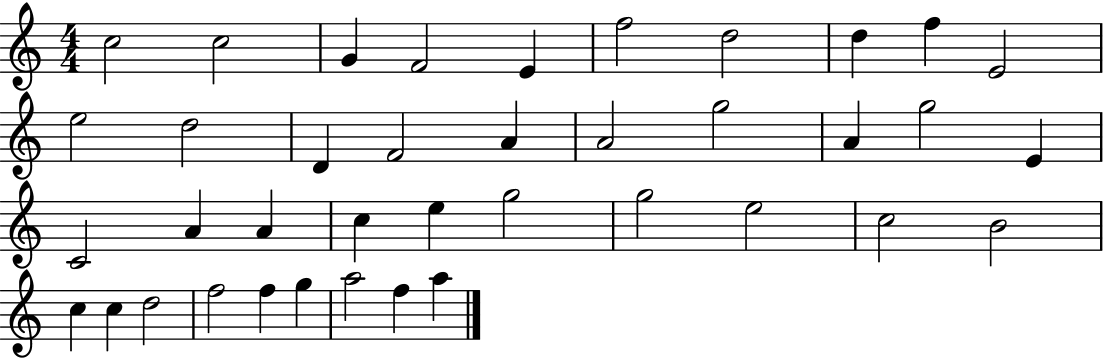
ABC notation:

X:1
T:
M:4/4
L:1/8
K:C
c4 c4 | G2 F4 E2 | f4 d4 | d2 f2 E4 |
e4 d4 | D2 F4 A2 | A4 g4 | A2 g4 E2 |
C4 A2 A2 | c2 e2 g4 | g4 e4 | c4 B4 |
c2 c2 d4 | f4 f2 g2 | a4 f2 a2 |]